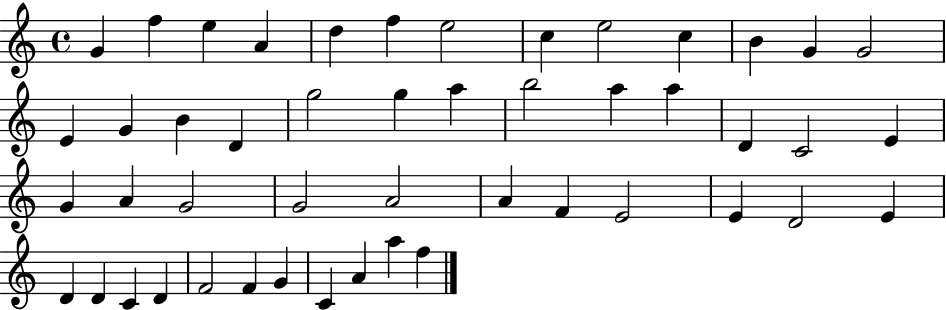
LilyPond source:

{
  \clef treble
  \time 4/4
  \defaultTimeSignature
  \key c \major
  g'4 f''4 e''4 a'4 | d''4 f''4 e''2 | c''4 e''2 c''4 | b'4 g'4 g'2 | \break e'4 g'4 b'4 d'4 | g''2 g''4 a''4 | b''2 a''4 a''4 | d'4 c'2 e'4 | \break g'4 a'4 g'2 | g'2 a'2 | a'4 f'4 e'2 | e'4 d'2 e'4 | \break d'4 d'4 c'4 d'4 | f'2 f'4 g'4 | c'4 a'4 a''4 f''4 | \bar "|."
}